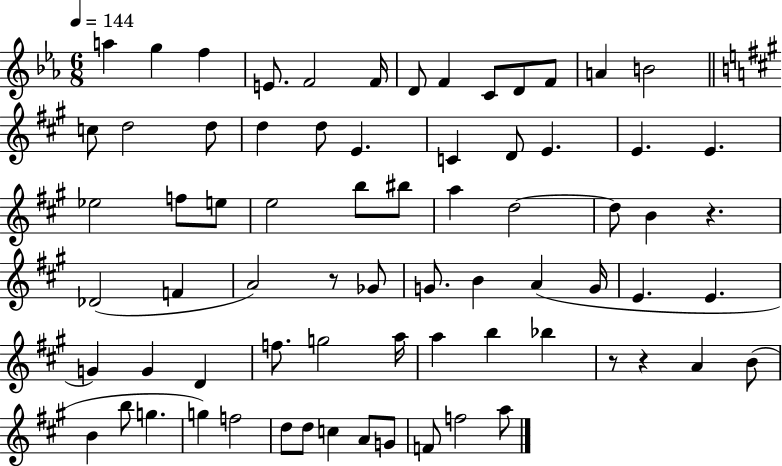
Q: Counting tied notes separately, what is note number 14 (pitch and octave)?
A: C5